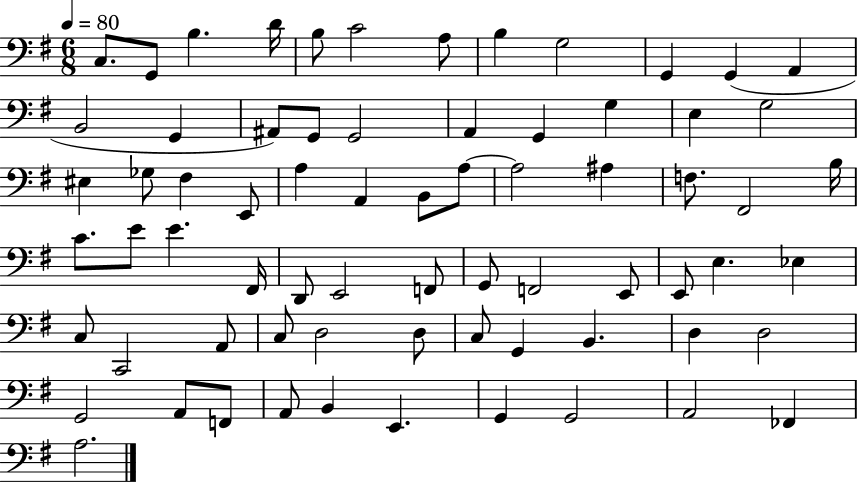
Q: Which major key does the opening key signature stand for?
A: G major